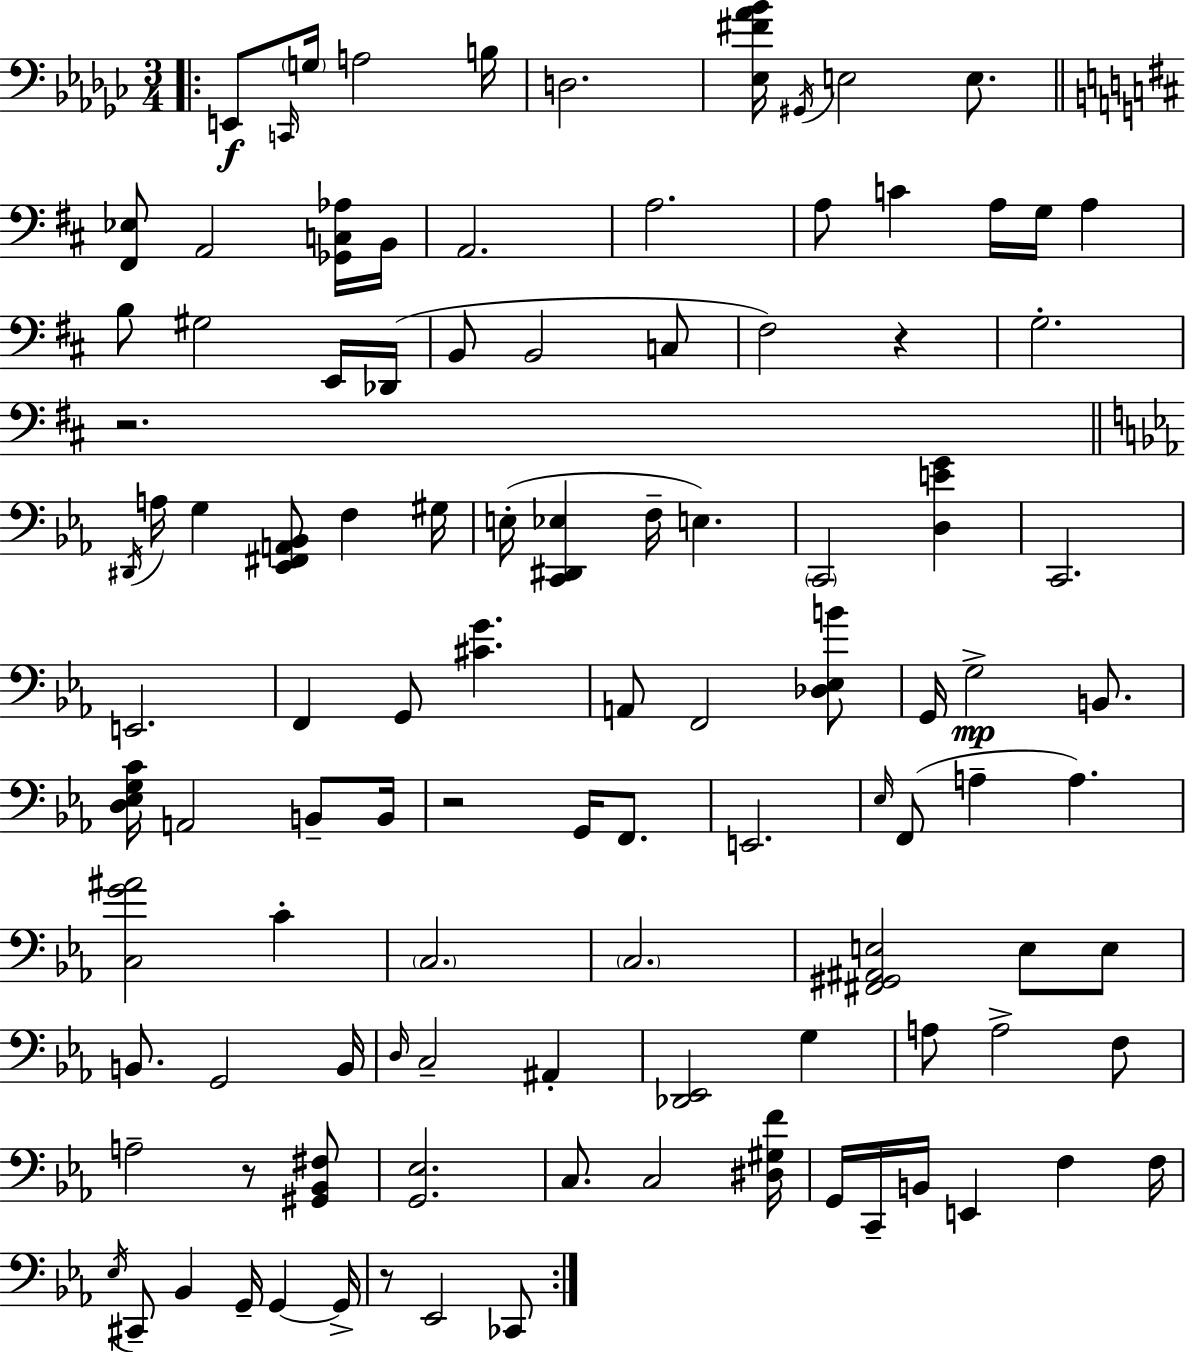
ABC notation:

X:1
T:
M:3/4
L:1/8
K:Ebm clef=bass
|: !f!=E,, {=C,,/2} =G,/2 =A,4 =B,/2 | =D,6 | [E,^FAB]/2 {/^G,,/2} =E,4 =E,3/2 ||
K:Bm clef=bass
[F,,_E,] A,,4 [_G,,=C,_A,]/2 B,,/2 | A,,6 | A,6 | A, =C2 A,/2 G,/2 A,2 |
B, ^G,4 E,,/2 (_D,,/2 | B,, B,,4 =C, | F,4) z2 | .G,6 |
z6 ||
K:Eb clef=bass
{/^D,,/2} =A,/2 G,2 [E,,^F,,=A,,B,,] =F,2 ^G,/2 | (.=E,/2 [C,,^D,,_E,]2 !tenuto!F,/2 =E,3) | C,,4 [D,=EG]2 | C,,6 |
=E,,6 | F,,2 G,, [^CG]3 | =A,, F,,4 [_D,E,=B] | G,,/2 !mp!!accent!G,4 =B,,3/2 |
[D,E,G,C]/2 =A,,4 !tenuto!=B,, =B,,/2 | z4 G,,/2 F,,3/2 | =E,,6 | {E,/2} (F,, !tenuto!=A,2 =A,3) |
[C,G^A]4 .C2 | C,6 | C,6 | [^F,,^G,,^A,,=E,]4 =E, =E, |
=B,,3/2 G,,4 =B,,/2 | {D,/2} !tenuto!C,4 .^A,,2 | [_D,,E,,]4 G,2 | =A, !accent!=A,4 F, |
!tenuto!=A,4 z [^G,,B,,^F,] | [G,,E,]6 | C,3/2 C,4 [^D,^G,F]/2 | G,,/2 !tenuto!C,,/2 =B,,/2 =E,,2 F,2 F,/2 |
{/E,/2} !tenuto!^C,, B,,2 !tenuto!G,,/2 G,,2- !accent!G,,/2 | z E,,4 _C,, :|